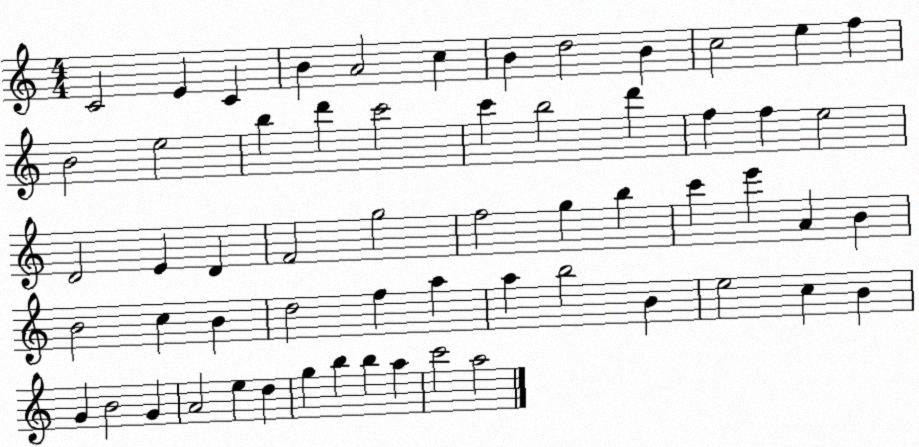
X:1
T:
M:4/4
L:1/8
K:C
C4 E2 C2 | B2 A4 c2 | B2 d4 B2 | c4 e2 f2 |
B4 e4 | b2 d'2 c'4 | c'2 b4 d'2 | f2 f2 e4 |
D4 E2 D2 | F4 g4 | f4 g2 b2 | c'2 e'2 A2 B2 |
B4 c2 B2 | d4 f2 a2 | a2 b4 B2 | e4 c2 B2 |
G2 B4 G2 | A4 e2 d2 | g2 b2 b2 a2 | c'4 a4 |]